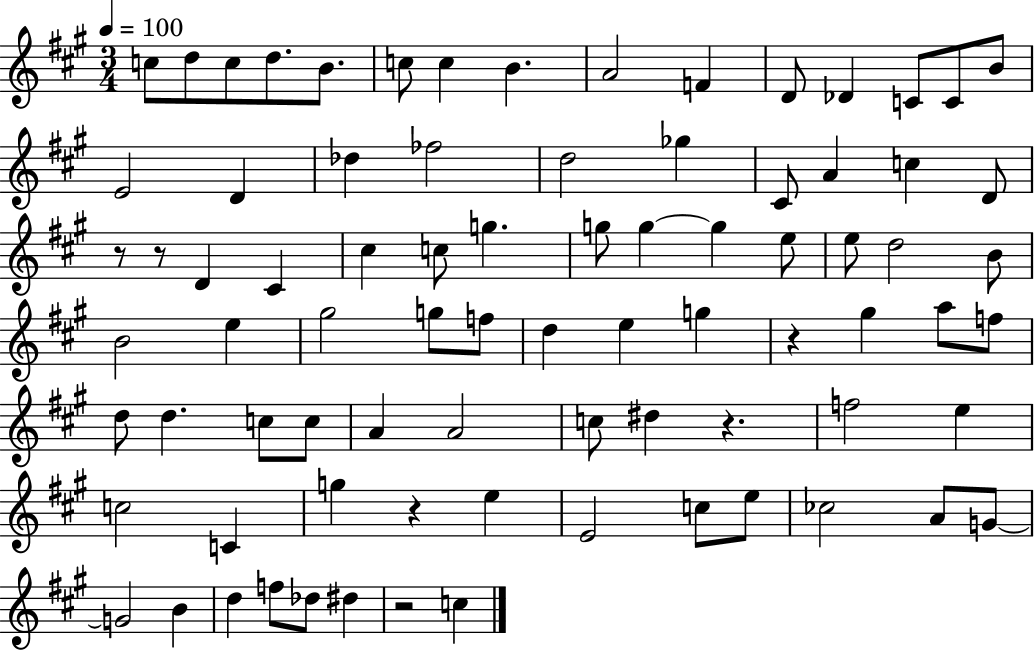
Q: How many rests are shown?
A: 6